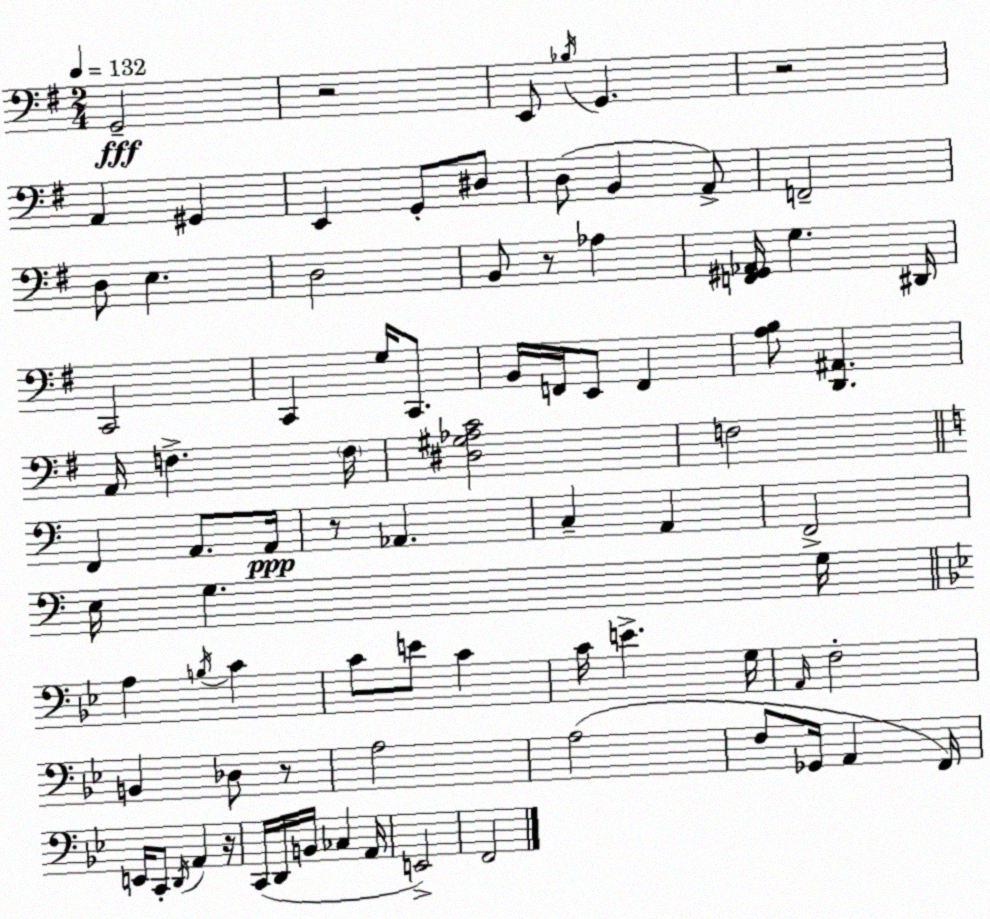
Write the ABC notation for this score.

X:1
T:
M:2/4
L:1/8
Q:1/4=132
K:G clef=bass
!fff!!tenuto!G,,4 | z4 | E,, {/_B,/2} G,,3 | z4 |
A,,2 ^G,,2 | E,,2 .G,, ^D, | (D, B,,2 !accent!A,,) | !tenuto!=F,,4 |
D, E,3 | D,4 | B,, z _A,2 | [=F,,^G,,_A,,]/2 =G,3 ^D,,/2 |
C,,4 | C,,2 G,/2 C,,3/2 | B,,/2 =F,,/2 E,, =F,,2 | [A,B,] [D,,^A,,]3 |
A,,/2 !accent!=F,3 =F,/2 | [^D,^G,_A,C]4 | =F,4 ||
K:C clef=bass
F,,2 A,,3/2 !ppp!A,,/2 | z _A,,3 | !tenuto!C,2 A,,2 | !accent!F,,4 |
E,/2 G,3 G,/2 ||
K:Bb clef=bass
A,2 {/=B,/2} C2 | C =E C2 | C/2 !accent!=E3 G,/2 | {A,,/2} .F,4 |
=B,,2 _D, z | A,4 | (A,4 | F, _G,,/2 A,,2 F,,/2) |
=E,,/2 .C,, {/D,,/2} A,,2 z/2 | (C,,/2 D,,/2 =B,,/2 _C,2 A,,/2 | !accent!=E,,4) | F,,4 |]